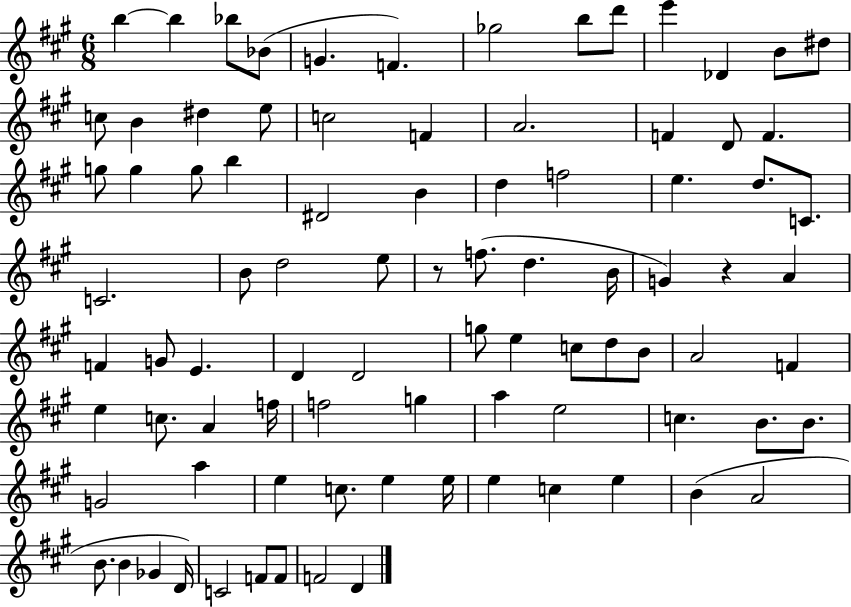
X:1
T:
M:6/8
L:1/8
K:A
b2- b2 _b (_B | =G3 =F3) | _g4 b d' | e'2 _D2 B ^d |
=c B2 ^d2 e | =c4 =F2 | A6 | =F2 D =F3 |
=g =g2 =g b2 | ^D4 B2 | d2 =f4 | e3 d3/2 =C3/2 |
=C6 | B d4 e | z (=f3/2 d3 B/2 | =G2) z2 A2 |
=F2 =G E3 | D2 D4 | =g e2 =c d B | A4 =F2 |
e2 =c3/2 A2 =f/2 | =f4 =g2 | a2 e4 | =c3 B3/2 B3/2 |
=G4 a2 | e2 =c3/2 e2 e/2 | e2 =c2 e2 | (B2 A4 |
B3/2 B2 _G2 D/2) | =C4 =F =F | =F4 D2 |]